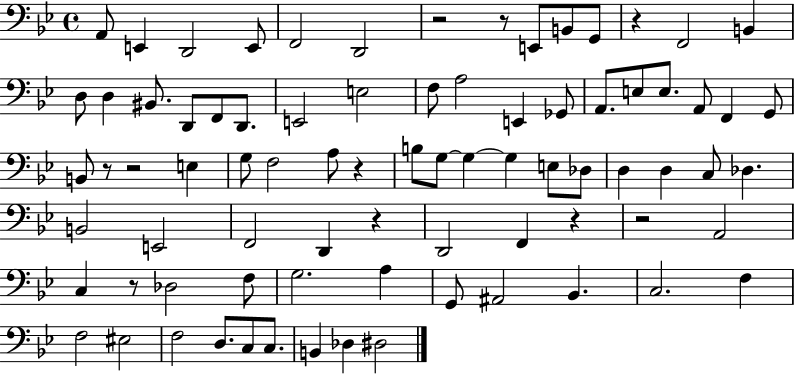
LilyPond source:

{
  \clef bass
  \time 4/4
  \defaultTimeSignature
  \key bes \major
  a,8 e,4 d,2 e,8 | f,2 d,2 | r2 r8 e,8 b,8 g,8 | r4 f,2 b,4 | \break d8 d4 bis,8. d,8 f,8 d,8. | e,2 e2 | f8 a2 e,4 ges,8 | a,8. e8 e8. a,8 f,4 g,8 | \break b,8 r8 r2 e4 | g8 f2 a8 r4 | b8 g8~ g4~ g4 e8 des8 | d4 d4 c8 des4. | \break b,2 e,2 | f,2 d,4 r4 | d,2 f,4 r4 | r2 a,2 | \break c4 r8 des2 f8 | g2. a4 | g,8 ais,2 bes,4. | c2. f4 | \break f2 eis2 | f2 d8. c8 c8. | b,4 des4 dis2 | \bar "|."
}